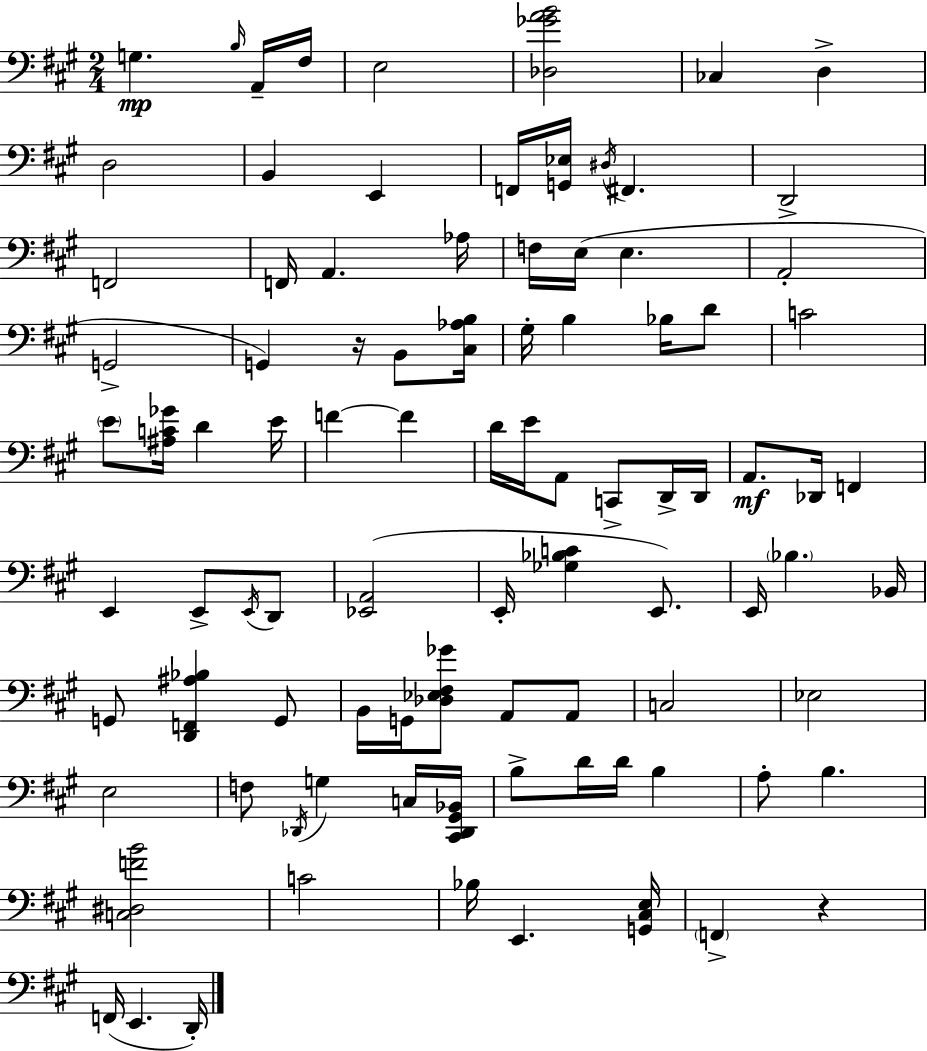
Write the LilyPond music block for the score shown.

{
  \clef bass
  \numericTimeSignature
  \time 2/4
  \key a \major
  g4.\mp \grace { b16 } a,16-- fis16 | e2 | <des ges' a' b'>2 | ces4 d4-> | \break d2 | b,4 e,4 | f,16 <g, ees>16 \acciaccatura { dis16 } fis,4. | d,2-> | \break f,2 | f,16 a,4. aes16 | f16 e16( e4. | a,2-. | \break g,2-> | g,4) r16 b,8 <cis aes b>16 | gis16-. b4 bes16 d'8 | c'2 | \break \parenthesize e'8 <ais c' ges'>16 d'4 e'16 | f'4~ f'4 | d'16 e'16 a,8 c,8-> d,16-> d,16 | a,8.\mf des,16 f,4 | \break e,4 e,8-> \acciaccatura { e,16 } d,8 | <ees, a,>2( | e,16-. <ges bes c'>4 e,8.) | e,16 \parenthesize bes4. bes,16 | \break g,8 <d, f, ais bes>4 g,8 | b,16 g,16 <des ees fis ges'>8 a,8 a,8 | c2 | ees2 | \break e2 | f8 \acciaccatura { des,16 } g4 c16 <cis, des, gis, bes,>16 | b8-> d'16 d'16 b4 | a8-. b4. | \break <c dis f' b'>2 | c'2 | bes16 e,4. <g, cis e>16 | \parenthesize f,4-> r4 | \break f,16( e,4. d,16-.) | \bar "|."
}